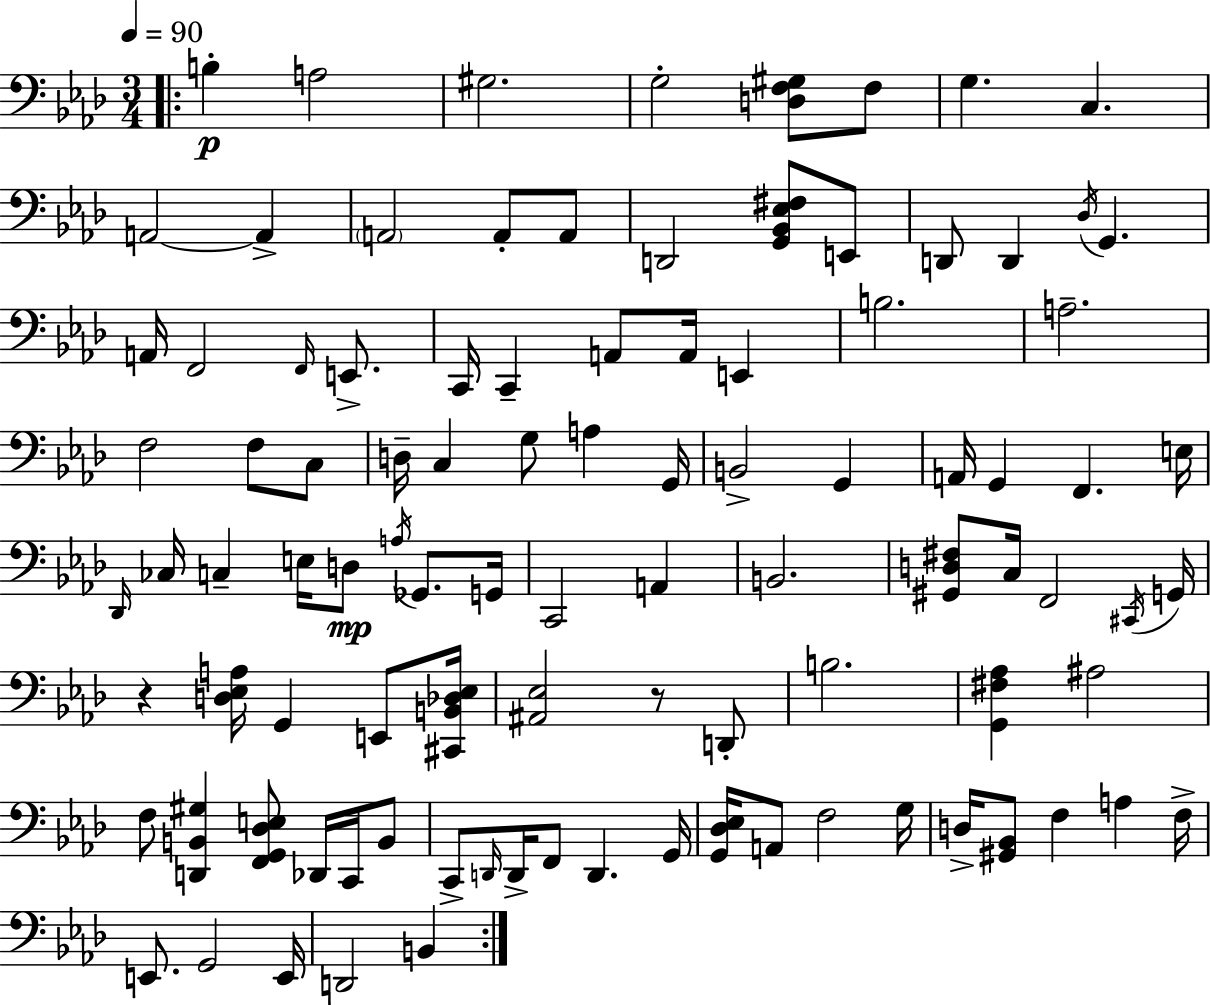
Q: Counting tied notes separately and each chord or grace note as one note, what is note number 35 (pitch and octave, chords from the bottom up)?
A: D3